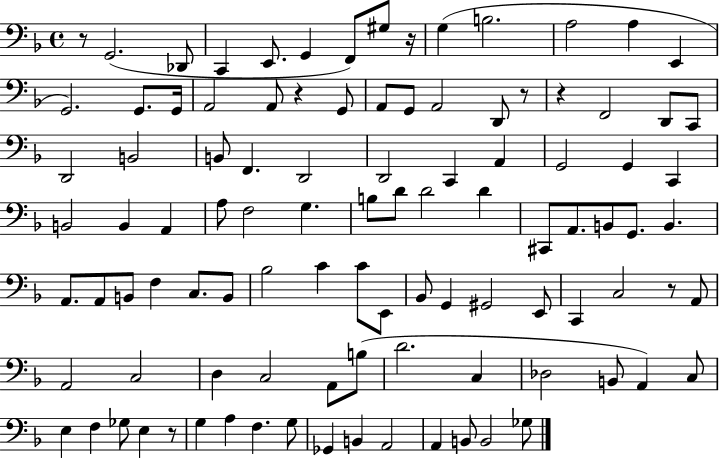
X:1
T:
M:C
L:1/8
K:F clef=bass
z (G,,6 _D,, | C,,2 E,,3/2 G,,2 F,,) ^G, z/2 | (G,2 =B,6 | A,4 A,2 E,,2 |
G,,6) G,,3/2 G,,/2 | A,,4 A,, z2 G,, | A,, G,, A,,4 D,, z | z2 F,,4 D,, C,, |
D,,4 =B,,4 | =B,, F,,3 D,,4 | D,,4 C,,2 A,,2 | G,,4 G,,2 C,,2 |
=B,,4 =B,,2 A,,2 | A, F,4 G,3 | =B, D D4 D2 | ^C,, A,,3/2 =B,, G,,3/2 =B,,3 |
A,,3/2 A,, =B,, F,2 C,3/2 =B,, | B,4 C2 C E,, | B,, G,,2 ^G,,4 E,, | C,,2 C,4 z A,, |
A,,4 C,4 | D,2 C,4 A,, (=B, | D6 C,2 | _D,4 =B,, A,,2) C, |
E,2 F,2 _G, E,2 z | G,2 A,2 F,3 G, | _G,,2 =B,,2 A,,4 | A,,2 =B,, =B,,4 _G, |]